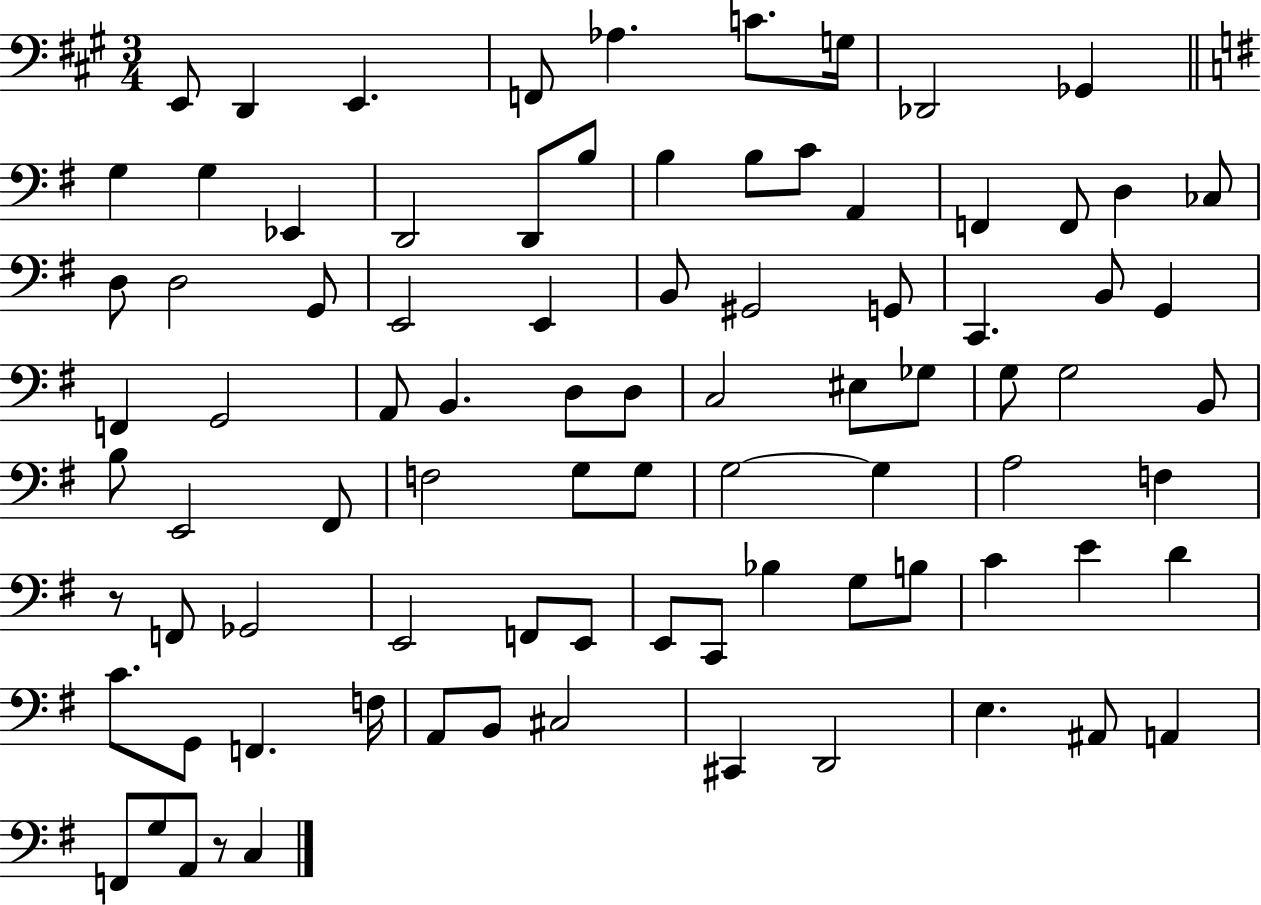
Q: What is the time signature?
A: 3/4